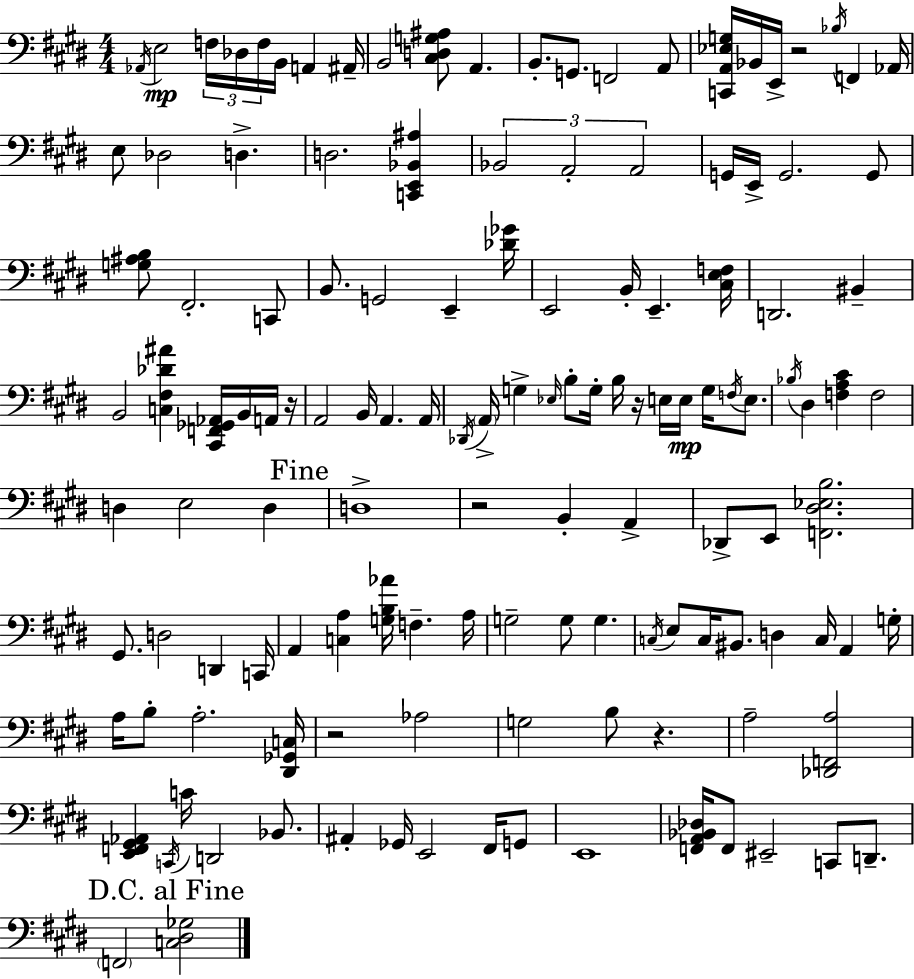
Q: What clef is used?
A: bass